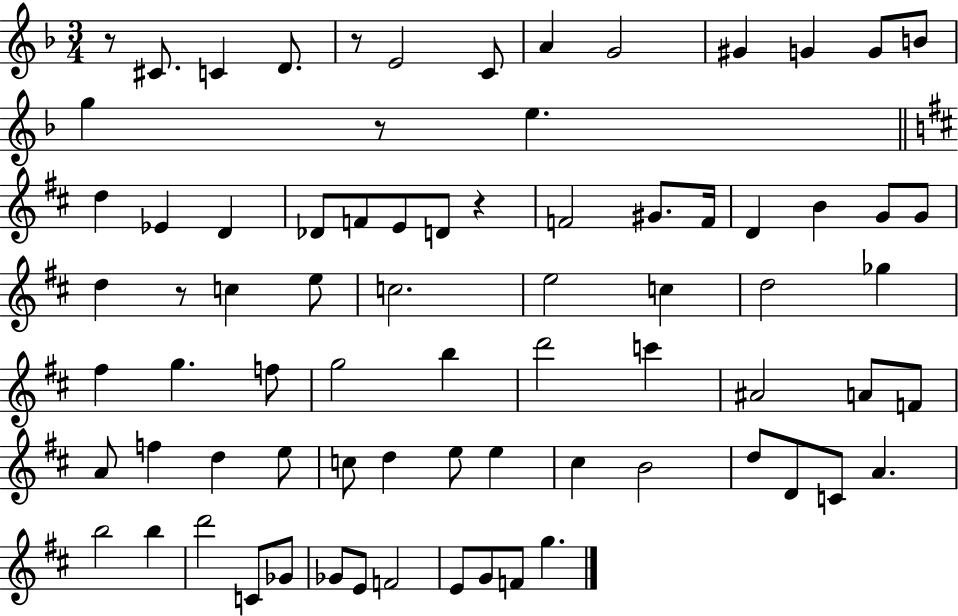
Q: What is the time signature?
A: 3/4